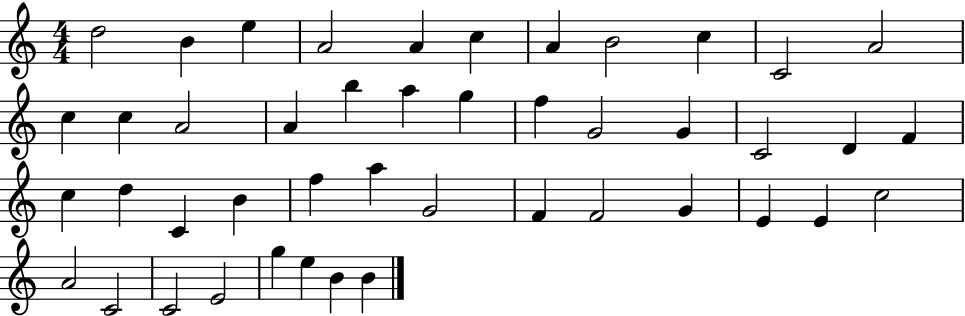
X:1
T:
M:4/4
L:1/8
K:C
d4 B2 e2 | A4 A2 c2 | A2 B4 c2 | C4 A4 |
c2 c2 A4 | A2 b2 a2 g2 | f2 G4 G2 | C4 D2 F2 |
c2 d2 C2 B2 | f2 a2 G4 | F2 F4 G2 | E2 E2 c4 |
A4 C4 | C4 E4 | g2 e2 B2 B2 |]